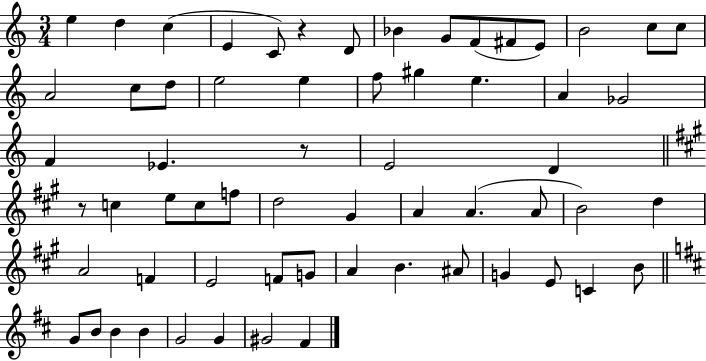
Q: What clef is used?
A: treble